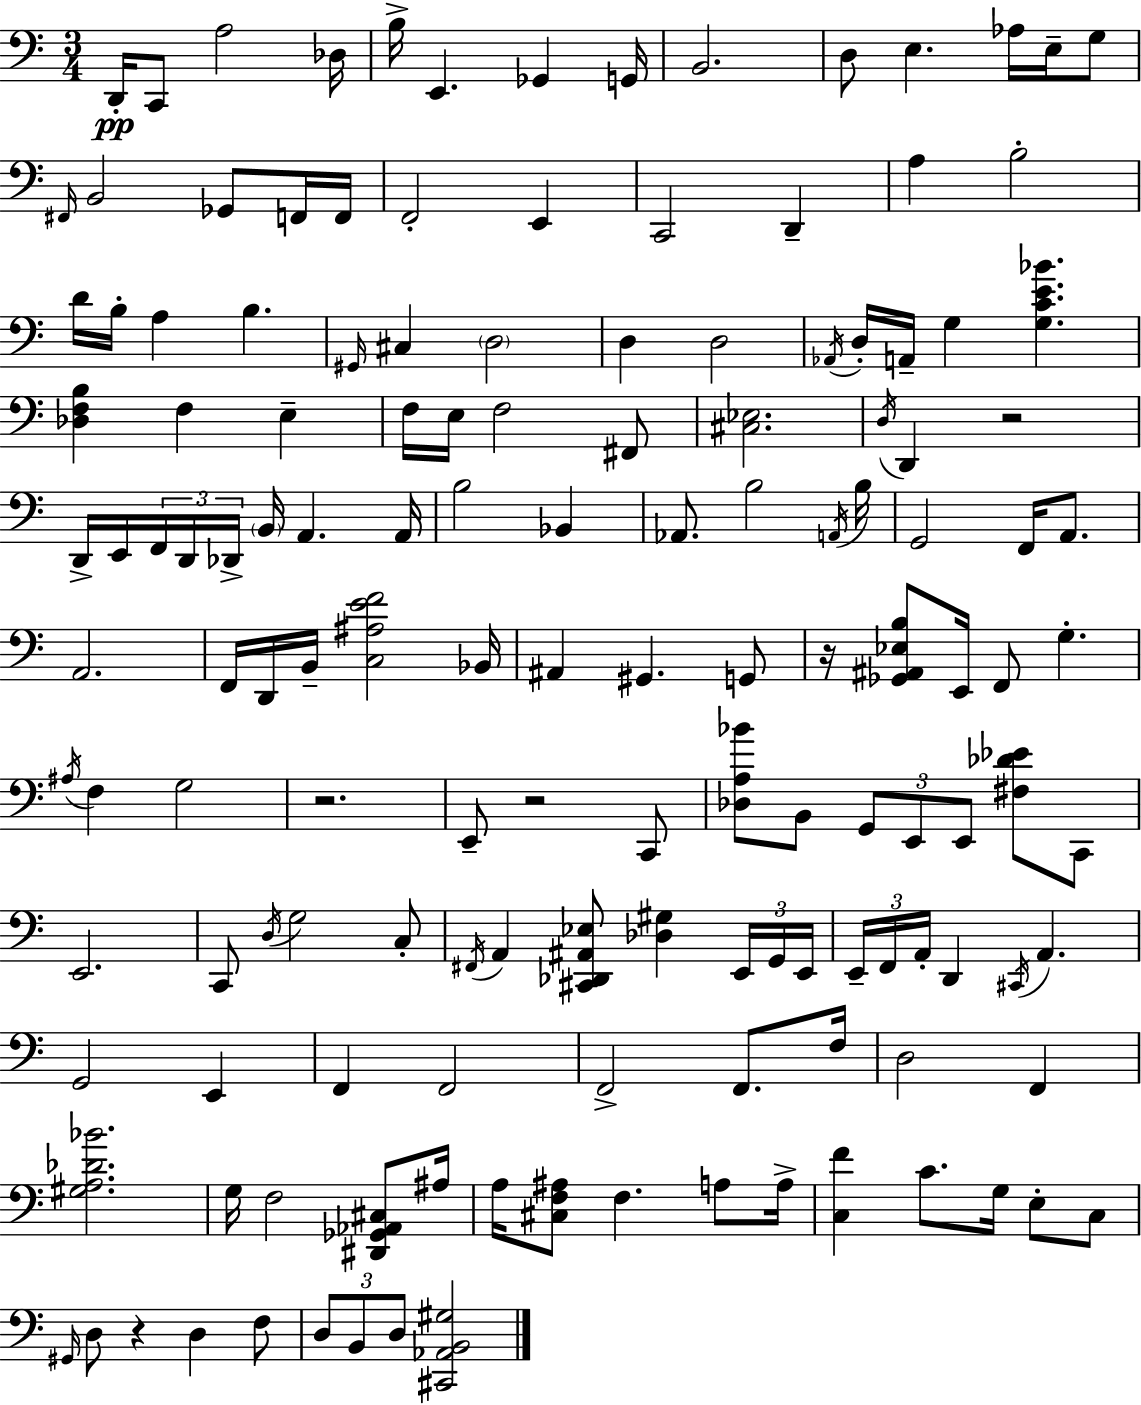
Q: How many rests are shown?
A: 5